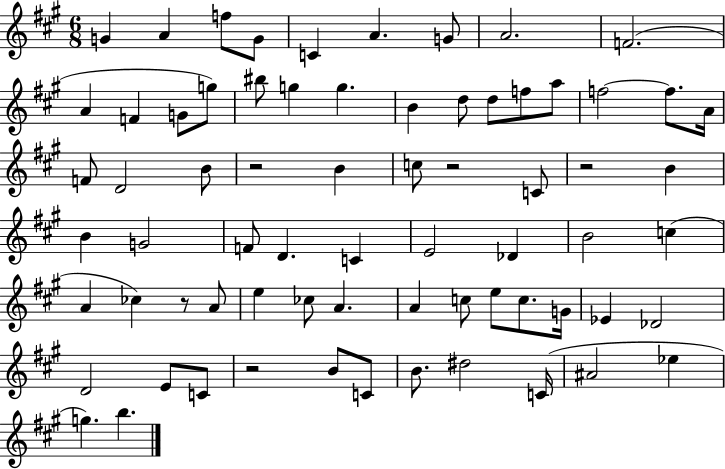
G4/q A4/q F5/e G4/e C4/q A4/q. G4/e A4/h. F4/h. A4/q F4/q G4/e G5/e B#5/e G5/q G5/q. B4/q D5/e D5/e F5/e A5/e F5/h F5/e. A4/s F4/e D4/h B4/e R/h B4/q C5/e R/h C4/e R/h B4/q B4/q G4/h F4/e D4/q. C4/q E4/h Db4/q B4/h C5/q A4/q Cb5/q R/e A4/e E5/q Cb5/e A4/q. A4/q C5/e E5/e C5/e. G4/s Eb4/q Db4/h D4/h E4/e C4/e R/h B4/e C4/e B4/e. D#5/h C4/s A#4/h Eb5/q G5/q. B5/q.